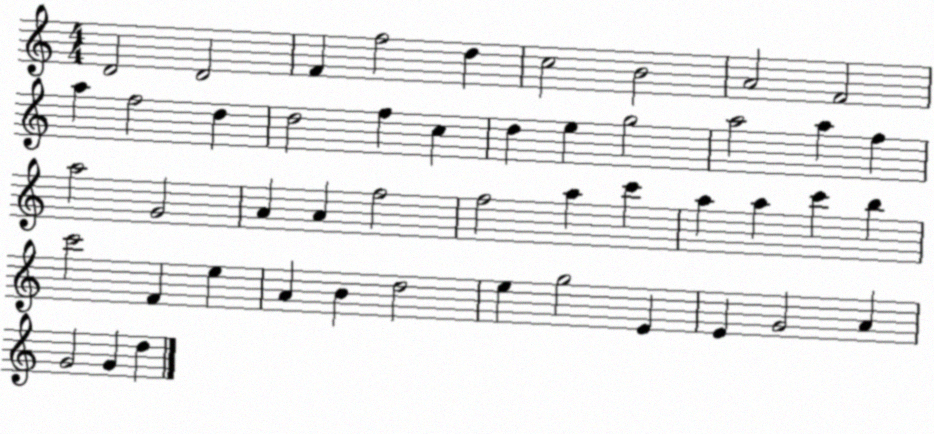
X:1
T:
M:4/4
L:1/8
K:C
D4 D4 | F2 f4 d2 | c4 B4 | A4 F4 |
a2 f4 d2 | d4 f2 c2 | d2 e2 g4 | a4 a2 f2 |
a4 G4 | A2 A2 f4 | f4 a2 c'2 | a2 a2 c'2 b2 |
c'4 F2 e2 | A2 B2 d4 | e2 g4 E2 | E2 G4 A2 |
G4 G2 d2 |]